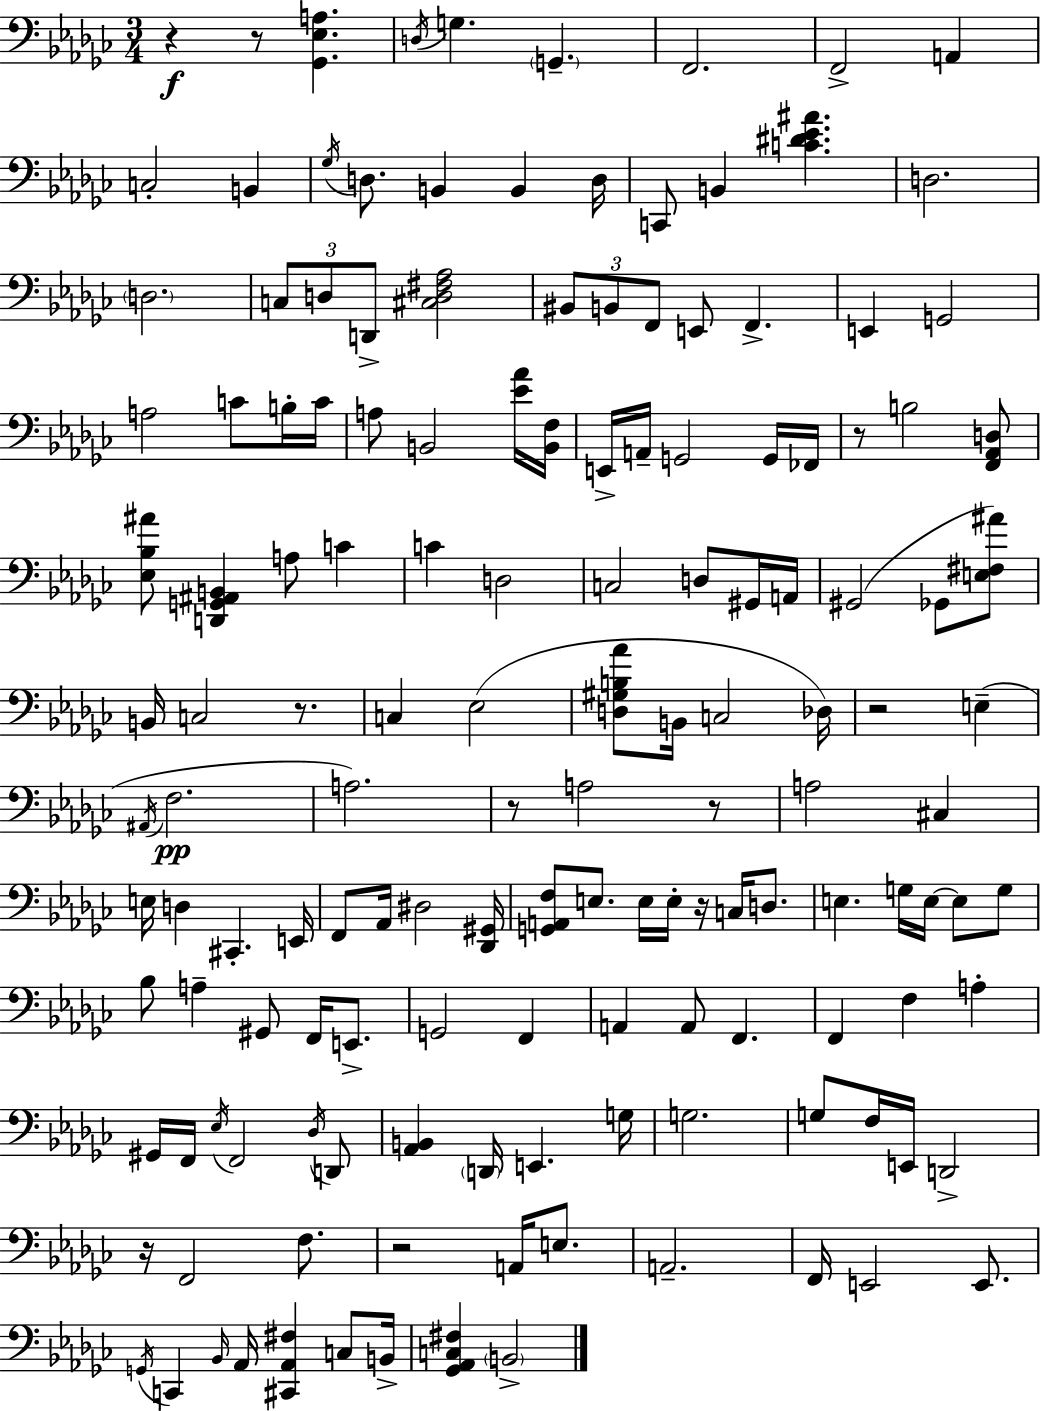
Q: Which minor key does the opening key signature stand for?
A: Eb minor